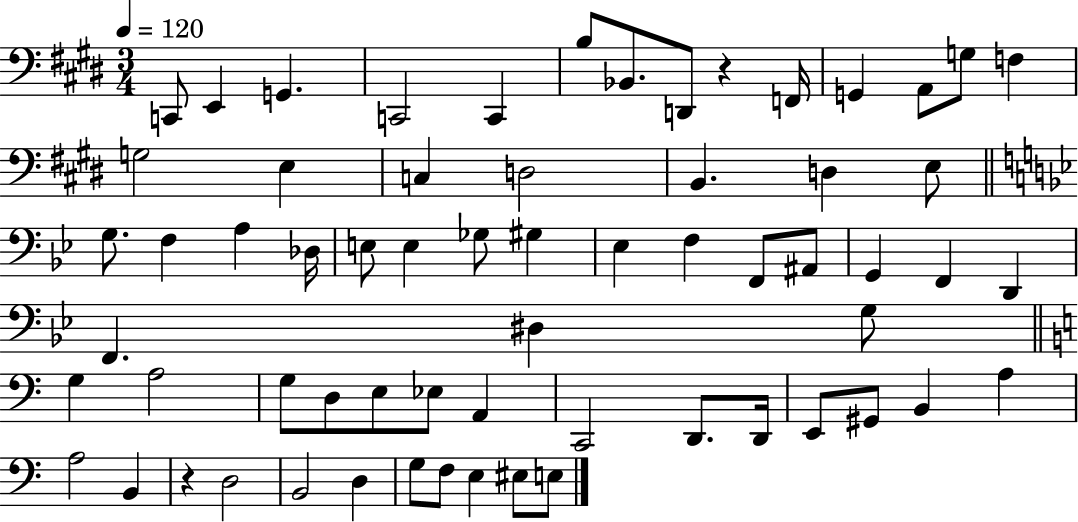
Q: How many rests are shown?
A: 2